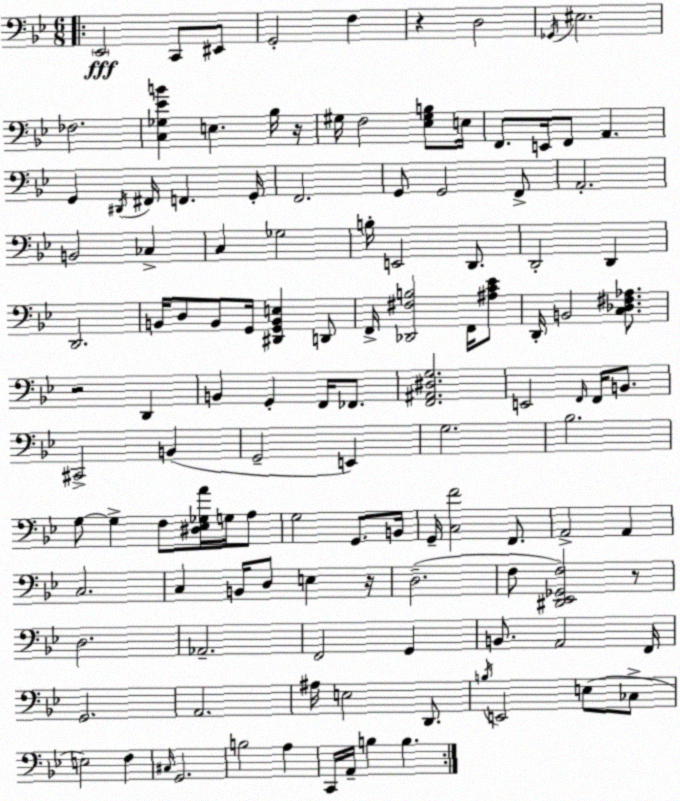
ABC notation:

X:1
T:
M:6/8
L:1/8
K:Bb clef=bass
|: !fff!E,,4 C,, ^E,, | .G,,4 F,2 | z2 D,4 | {/_G,,/2} ^E,6 |
_F,6 | [C,_G,E=B]2 =E,3 _B,/2 z/2 | ^G,/2 F,4 [E,^G,=B,] =E,/2 | F,,3/2 =E,,/2 F,, A,,3 |
G,,2 {/^D,,/2} ^F,,/2 =F,,3 .G,,/2 | F,,6 | G,, G,,4 !accent!F,, | .A,,6 |
=B,,4 !accent!_C,2 | C,2 _G,4 | .=B,/2 =E,,4 D,,3/2 | .D,,4 D,,2 |
D,,6 | =B,,/2 D, =B,, G,,/2 [^D,,G,,=B,,=E,]2 =D,, | !accent!F,,/2 [_D,,^F,=B,]4 =F,,/2 [^A,CE] | .D,,/2 =B,,4 [C,_D,^F,_A,]3/2 |
z4 D,,2 | =B,,2 .G,,2 F,,/2 _F,,3/2 | [F,,^A,,^D,G,]6 | =E,,4 {F,,/2} F,,/2 =B,,3/2 |
!accent!^C,,4 (=B,,2 | !tenuto!G,,4 =E,,2) | G,6 | B,6 |
G,- !accent!G,2 F, [^D,E,_G,A]/2 =G,/2 A, | G,4 G,,3/2 =B,,/2 | !tenuto!G,,/2 [C,F]4 F,,3/2 | !accent!A,,4 A,,2 |
C,6 | C,2 =B,,/2 D, =E,2 z/2 | (!tenuto!D,6 | F, [^D,,E,,_G,,F,]4) z |
D,6 | !tenuto!_A,,6 | F,,4 G,,2 | =B,,3/2 A,,4 F,,/2 |
G,,6 | A,,6 | ^A,/2 =E,4 D,,3/2 | {/=B,/2} =E,,4 (=E, !accent!_C, |
=E,4) F,2 | {^C,/2} G,,6 | =B,4 A,2 | C,,/2 !tenuto!A,,/2 =B,2 =B,3 :|